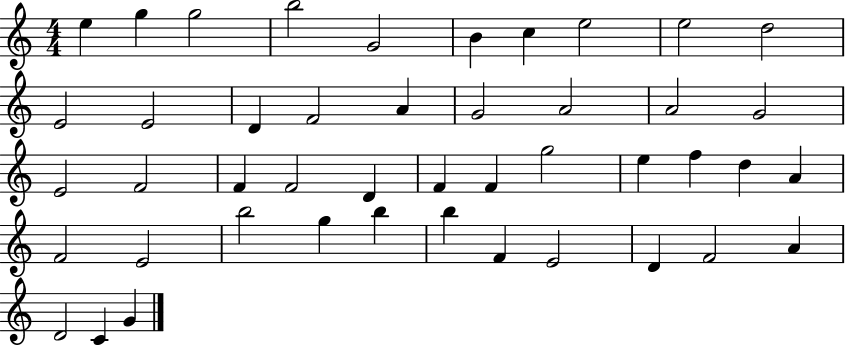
E5/q G5/q G5/h B5/h G4/h B4/q C5/q E5/h E5/h D5/h E4/h E4/h D4/q F4/h A4/q G4/h A4/h A4/h G4/h E4/h F4/h F4/q F4/h D4/q F4/q F4/q G5/h E5/q F5/q D5/q A4/q F4/h E4/h B5/h G5/q B5/q B5/q F4/q E4/h D4/q F4/h A4/q D4/h C4/q G4/q